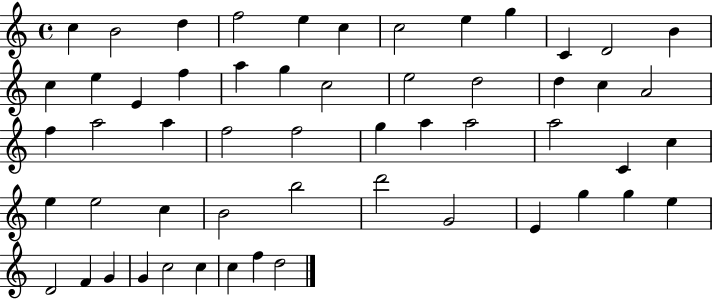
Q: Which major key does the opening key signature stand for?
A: C major